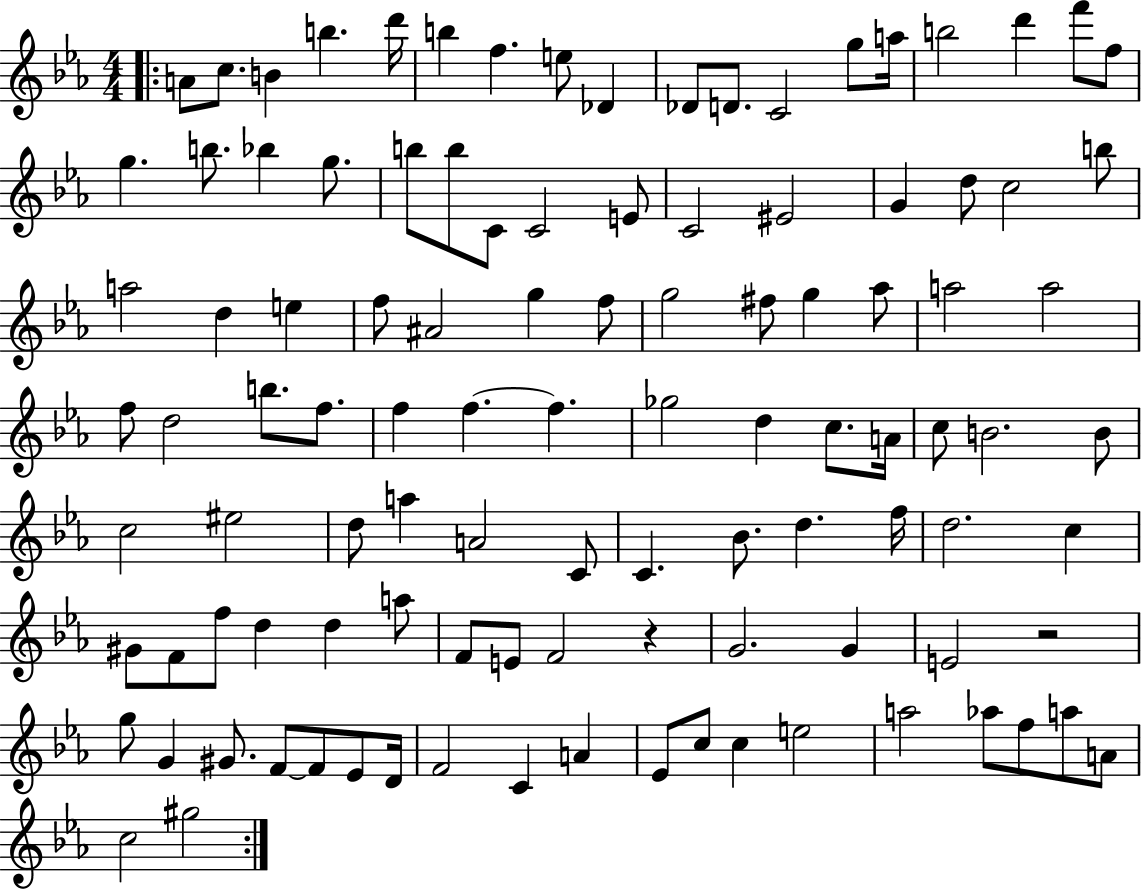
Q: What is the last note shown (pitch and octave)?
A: G#5